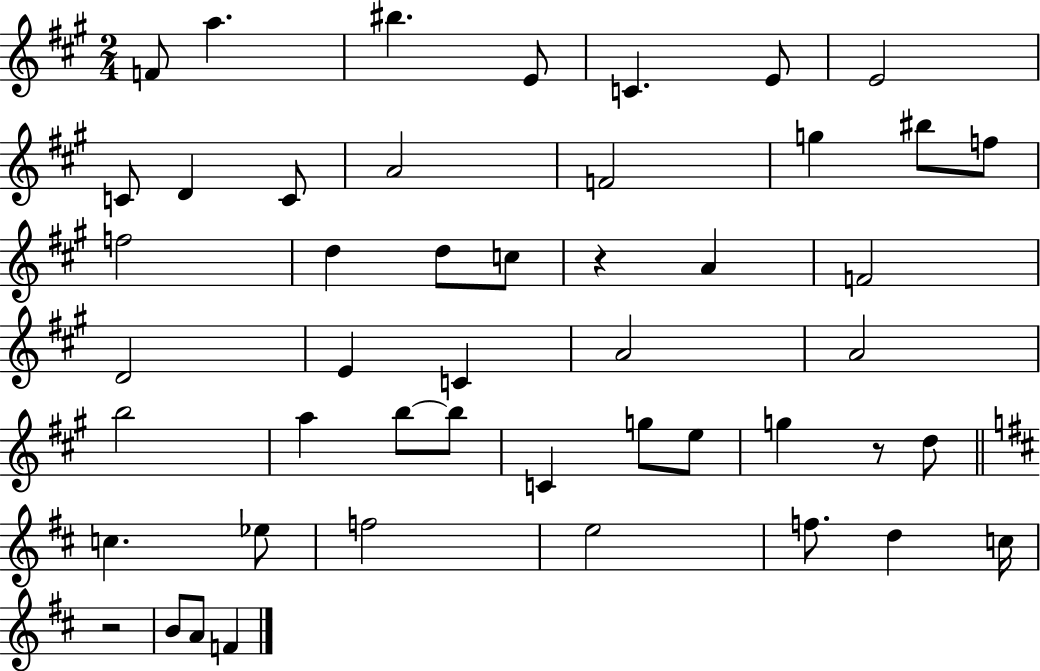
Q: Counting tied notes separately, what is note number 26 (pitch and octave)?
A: A4